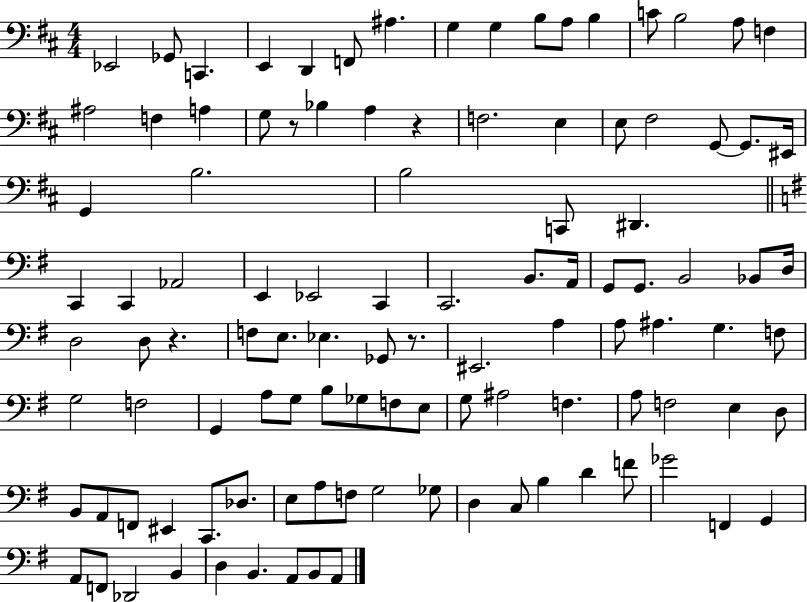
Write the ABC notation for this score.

X:1
T:
M:4/4
L:1/8
K:D clef=bass
_E,,4 _G,, =C,,3 | E,,2 D,,2 =F,, ^A,3 | G,2 G,2 B, A, B,2 | =C B,4 A, =F,2 |
^A,4 =F,2 =A,2 | G, z _B,2 A,2 z2 | =F,6 E,2 | E, F,4 G,,- G,,3/2 ^E,,/2 |
G,,2 B,6 | B,4 =C,, ^D,,3 ||
K:G clef=bass
C,,2 C,,2 _A,,4 | E,,2 _E,,4 C,,2 | C,,6 B,,3/2 A,,/2 | G,, G,,3/2 B,,4 _B,, D,/2 |
D,4 D, z3 | =F, E,3/2 _E,3 _G,, z3/2 | ^E,,6 A,2 | A, ^A,3 G,3 =F, |
G,4 =F,4 | G,,2 A, G, B, _G, =F, E, | G, ^A,4 =F,3 | A, =F,4 E,2 D, |
B,, A,, =F,, ^E,,2 C,,3/2 _D,3/2 | E, A, =F, G,4 _G, | D,2 C, B,2 D2 =F | _G4 =F,,2 =G,,2 |
A,, =F,, _D,,4 B,,2 | D,2 B,,3 A,, B,, A,, |]